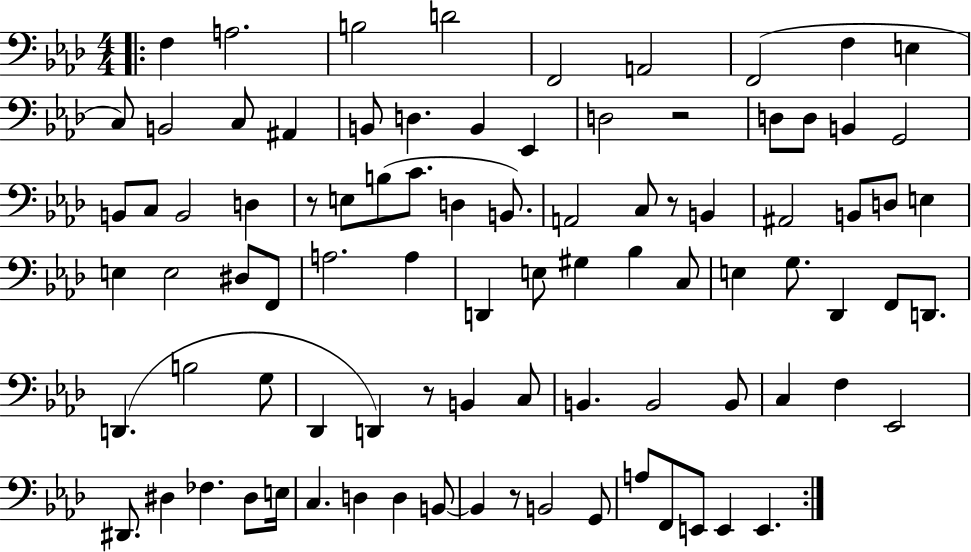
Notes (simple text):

F3/q A3/h. B3/h D4/h F2/h A2/h F2/h F3/q E3/q C3/e B2/h C3/e A#2/q B2/e D3/q. B2/q Eb2/q D3/h R/h D3/e D3/e B2/q G2/h B2/e C3/e B2/h D3/q R/e E3/e B3/e C4/e. D3/q B2/e. A2/h C3/e R/e B2/q A#2/h B2/e D3/e E3/q E3/q E3/h D#3/e F2/e A3/h. A3/q D2/q E3/e G#3/q Bb3/q C3/e E3/q G3/e. Db2/q F2/e D2/e. D2/q. B3/h G3/e Db2/q D2/q R/e B2/q C3/e B2/q. B2/h B2/e C3/q F3/q Eb2/h D#2/e. D#3/q Fb3/q. D#3/e E3/s C3/q. D3/q D3/q B2/e B2/q R/e B2/h G2/e A3/e F2/e E2/e E2/q E2/q.